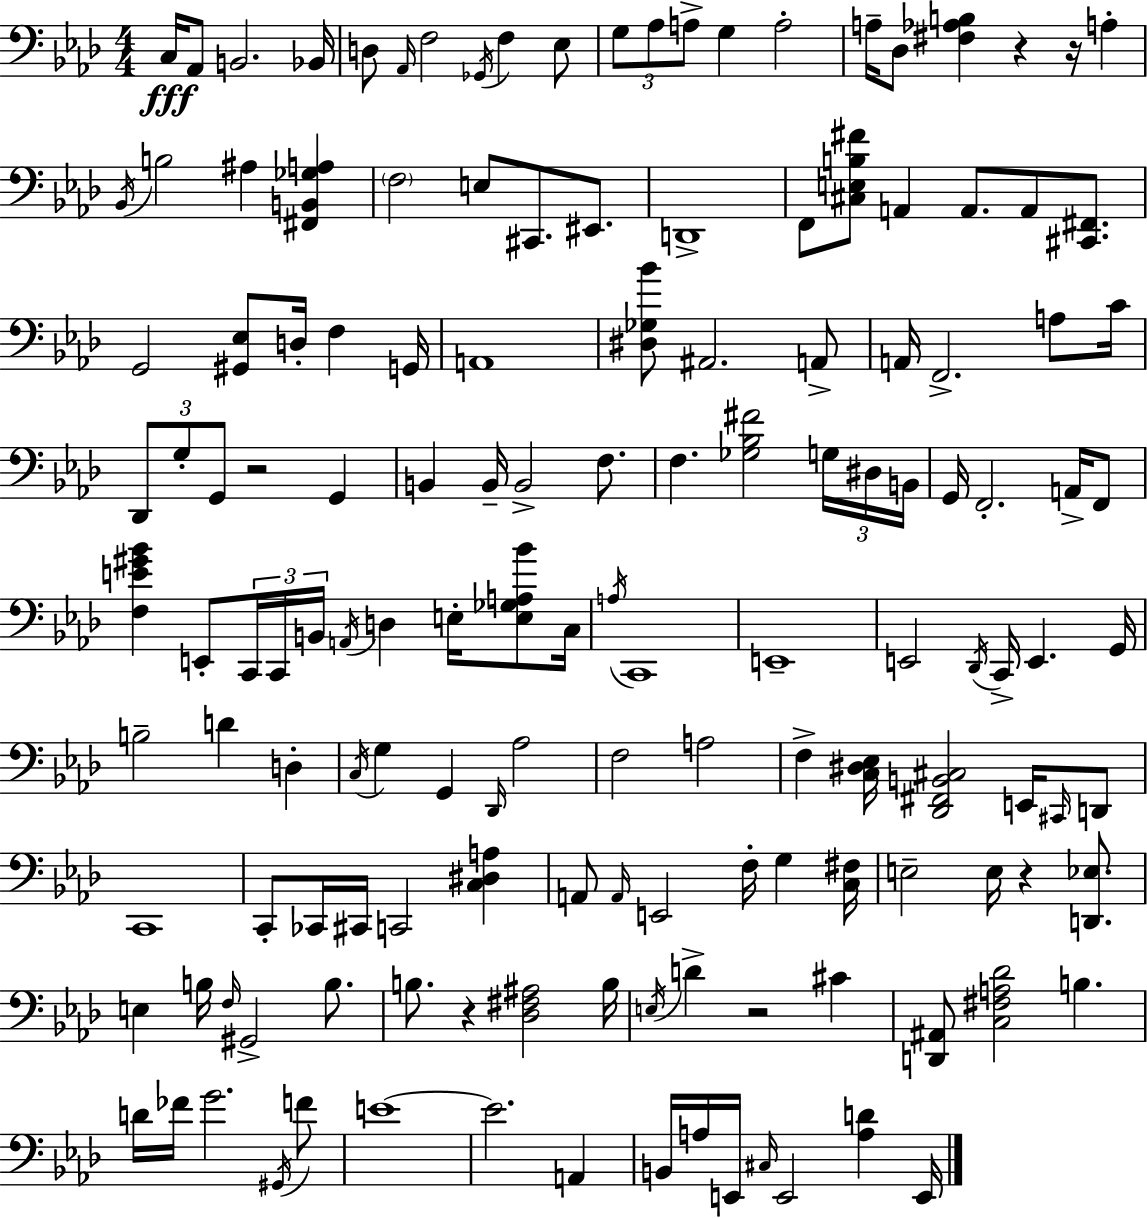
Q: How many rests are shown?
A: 6